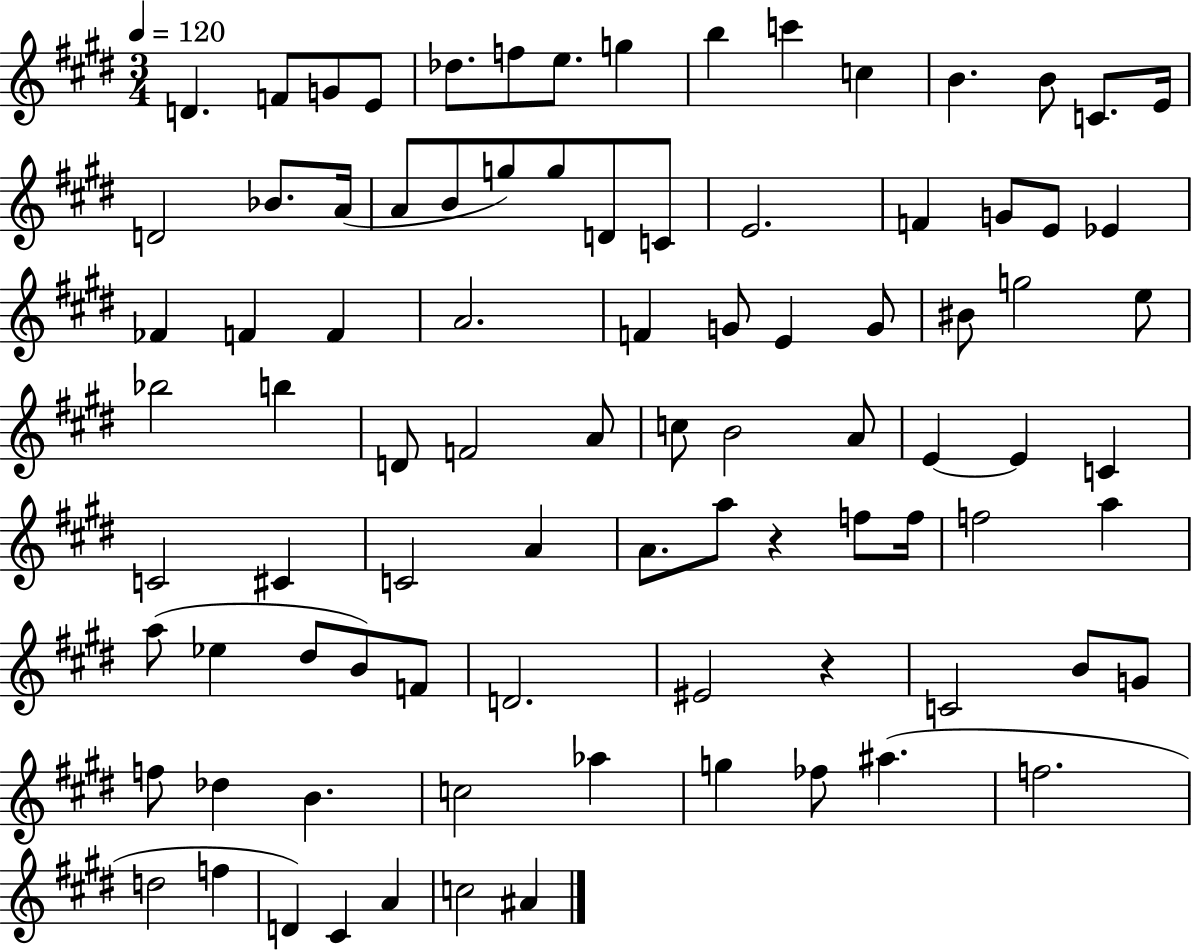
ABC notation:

X:1
T:
M:3/4
L:1/8
Q:1/4=120
K:E
=D3 =F =G E | _d3/2 =f e3/2 =g2 | b2 =c'2 =c2 | B3 B =C3/2 E/2 |
=D4 _B3/2 (A/2 | A B =g) =g =D =C | E6 | =F2 =G E _E2 |
_F2 =F2 =F2 | A6 | =F2 =G E2 =G | ^B =g4 e |
_b4 =b2 | =D =F4 A | =c B4 A | E2- E2 =C2 |
=C4 ^C2 | =C4 A2 | A3/2 a z2 =f =f/2 | =f4 a2 |
(a _e2 d B) =F | =D6 | ^E4 z2 | =C4 B =G |
=f _d2 B3 | =c4 _a2 | =g2 _f (^a3 | =f6 |
=d4 =f2 | =D2) C2 A2 | =c4 ^A2 |]